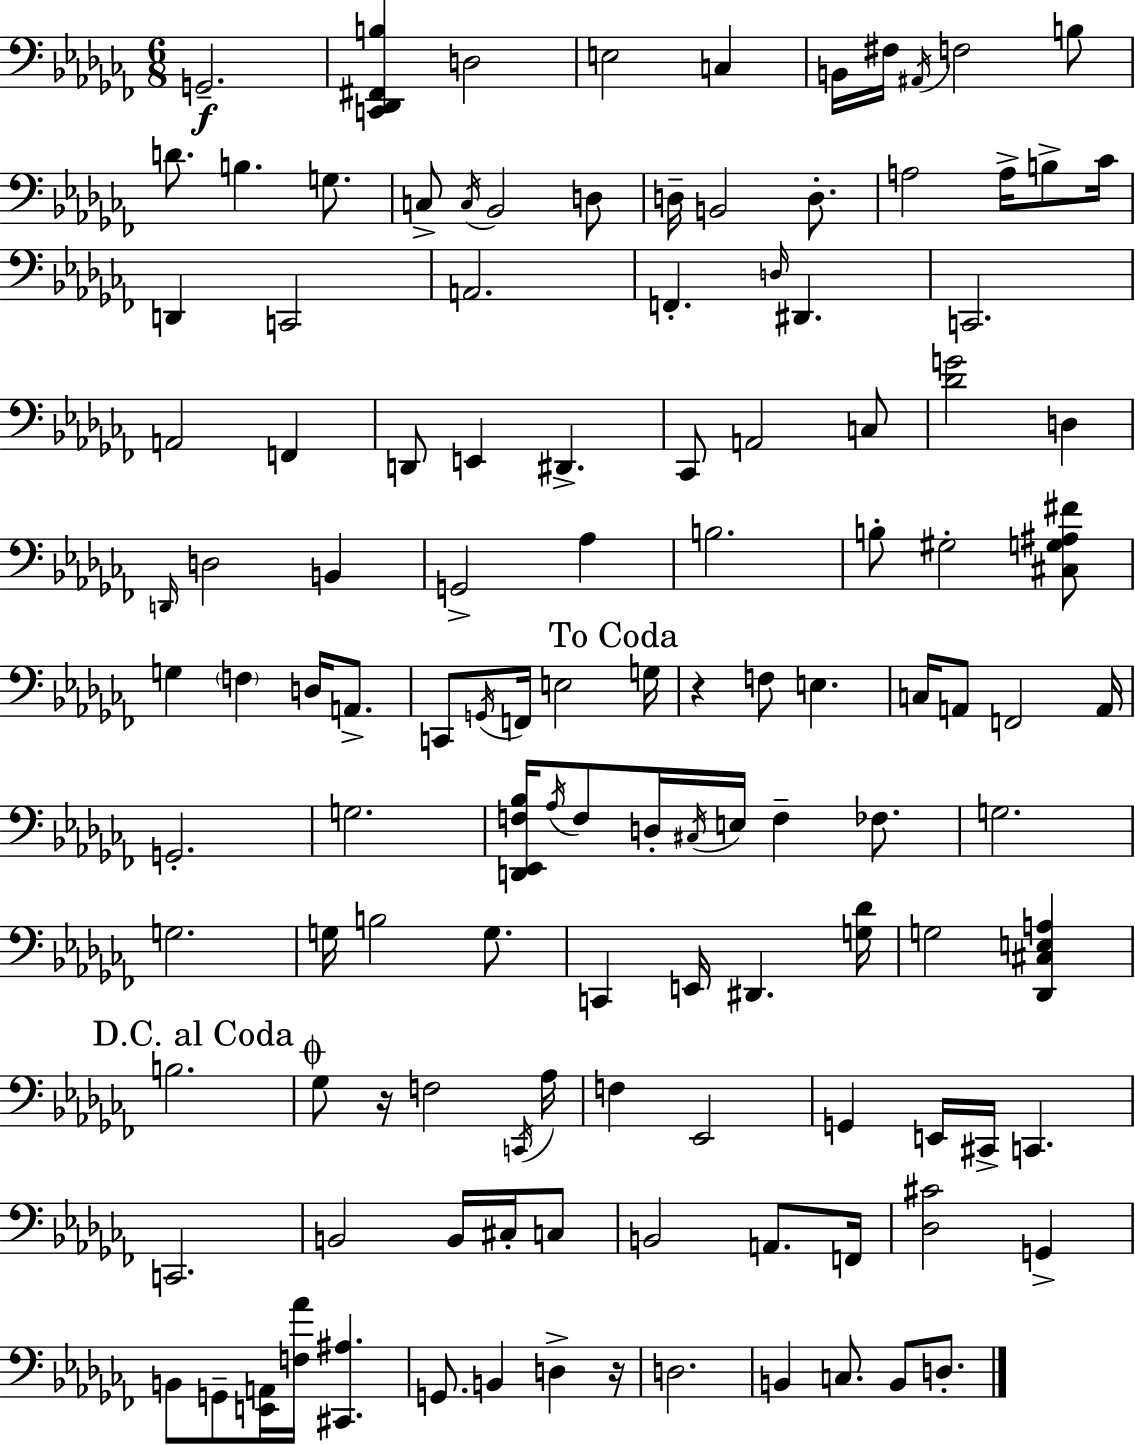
X:1
T:
M:6/8
L:1/8
K:Abm clef=bass
!f!!tenuto!=G,,6 | [=C,,D,,^F,,=B,]2 =D,4 | =E,4 =C,2 | =B,,/2 ^F,/2 {/^A,,/2} =F,4 =B, |
=D3/2 =B,3 =G,3/2 | !accent!=C, {/=C,/2} B,,4 =D, | !tenuto!=D,/2 =B,,4 .=D,3/2 | =A,4 !accent!=A,/2 !accent!=B, C/2 |
=D,,2 =C,,4 | =A,,6 | .=F,,3 {=D,/2} ^D,,3 | =C,,6 |
=A,,4 =F,,2 | =D,, =E,,2 !accent!^D,,3 | C,, =A,,4 =C, | [D=G]4 =D,2 |
{=D,,/2} =D,4 =B,,2 | !accent!=G,,4 A,2 | =B,6 | .=B, .^G,4 [^C,=G,^A,^F] |
=G,2 =F,2 =D,/2 !accent!=A,,3/2 | =C,, {/=G,,/2} =F,,/2 =E,4 =G,/2 "^To Coda"| z2 =F, =E,3 | =C,/2 =A,, =F,,4 =A,,/2 |
.=G,,6 | =G,6 | [=D,,E,,=F,B,]/2 {/A,/2} =F, .=D,/2 {/^C,/2} =E,/2 !tenuto!=F,2 _F,3/2 | =G,6 |
=G,6 | =G,/2 =B,4 =G,3/2 | =C,,2 =E,,/2 ^D,,3 [=G,_D]/2 | =G,4 [D,,^C,=E,=A,]2 |
=B,6 "^D.C. al Coda"| !coda!G, z/2 =F,4 {/=C,,/2} A,/2 | =F,2 E,,4 | =G,,2 =E,,/2 !accent!^C,,/2 =C,,3 |
=C,,6 | =B,,4 =B,,/2 .^C,/2 =C, | =B,,4 =A,,3/2 =F,,/2 | [D,^C]4 !accent!=G,,2 |
=B,, !tenuto!=G,, [=E,,=A,,]/2 [=F,_A]/2 [^C,,^A,]3 | =G,,3/2 =B,,2 !accent!=D,2 z/2 | =D,6 | =B,,2 =C,3/2 =B,, .=D,3/2 |]